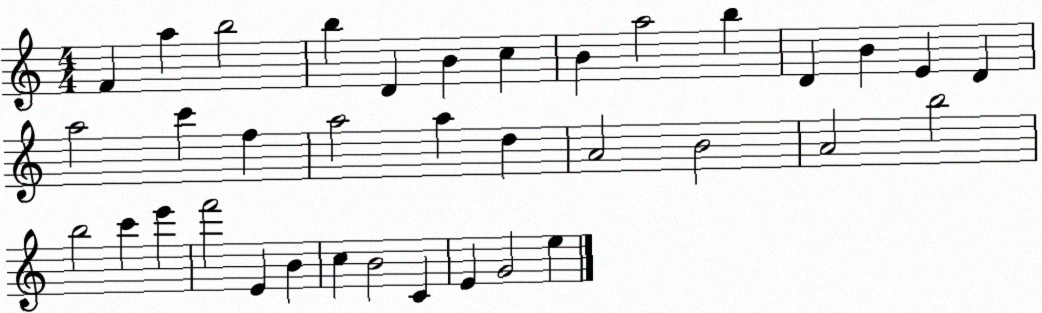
X:1
T:
M:4/4
L:1/8
K:C
F2 a2 b4 | b2 D2 B2 c2 | B2 a4 b2 | D2 B2 E2 D2 |
a4 c'2 f2 | a4 a2 d2 | A4 B4 | A4 b4 |
b4 c'2 e'2 | f'4 E2 B2 | c2 B4 C2 | E2 G4 e2 |]